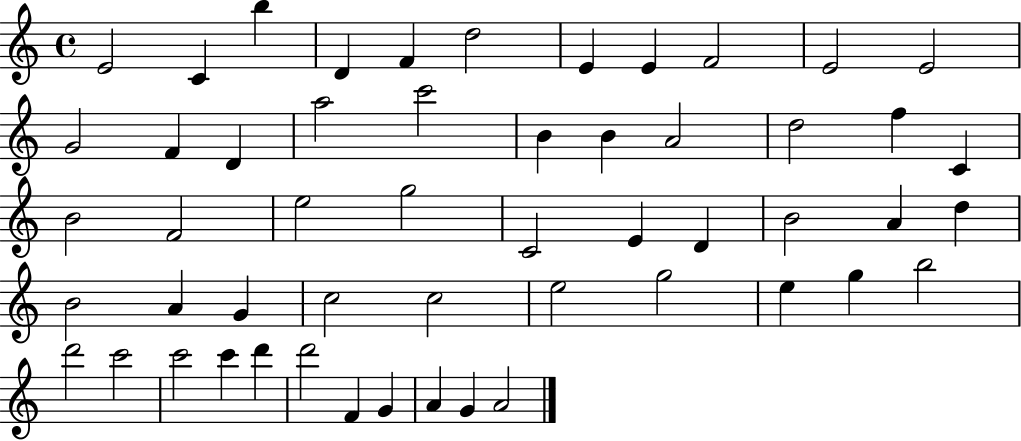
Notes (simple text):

E4/h C4/q B5/q D4/q F4/q D5/h E4/q E4/q F4/h E4/h E4/h G4/h F4/q D4/q A5/h C6/h B4/q B4/q A4/h D5/h F5/q C4/q B4/h F4/h E5/h G5/h C4/h E4/q D4/q B4/h A4/q D5/q B4/h A4/q G4/q C5/h C5/h E5/h G5/h E5/q G5/q B5/h D6/h C6/h C6/h C6/q D6/q D6/h F4/q G4/q A4/q G4/q A4/h